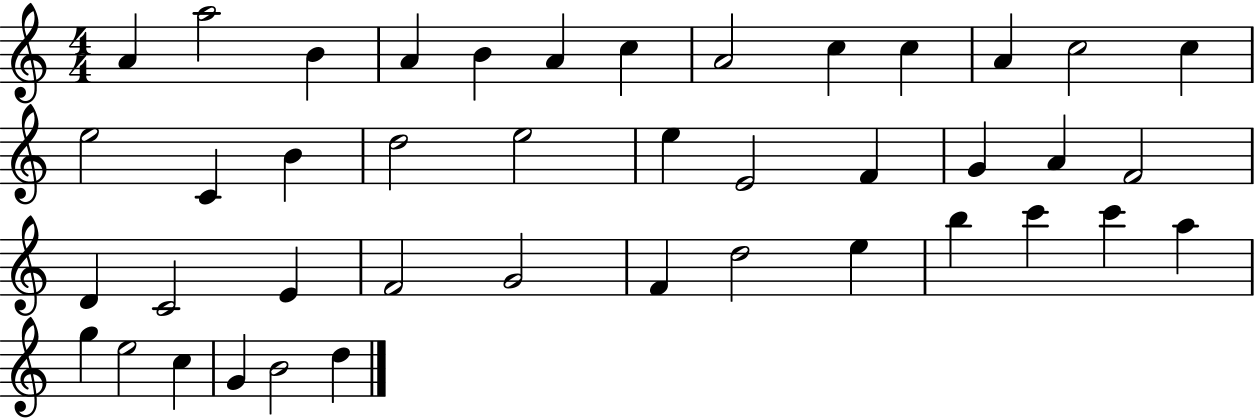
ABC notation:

X:1
T:
M:4/4
L:1/8
K:C
A2 a4 B2 | A2 B2 A2 c2 | A4 c2 c2 | A2 c4 c2 |
e4 C2 B2 | d4 e4 | e2 E4 F2 | G2 A2 F4 |
D2 C4 E2 | F4 G4 | F2 d4 e2 | b2 c'2 c'2 a2 |
g2 e4 c2 | G2 B4 d2 |]